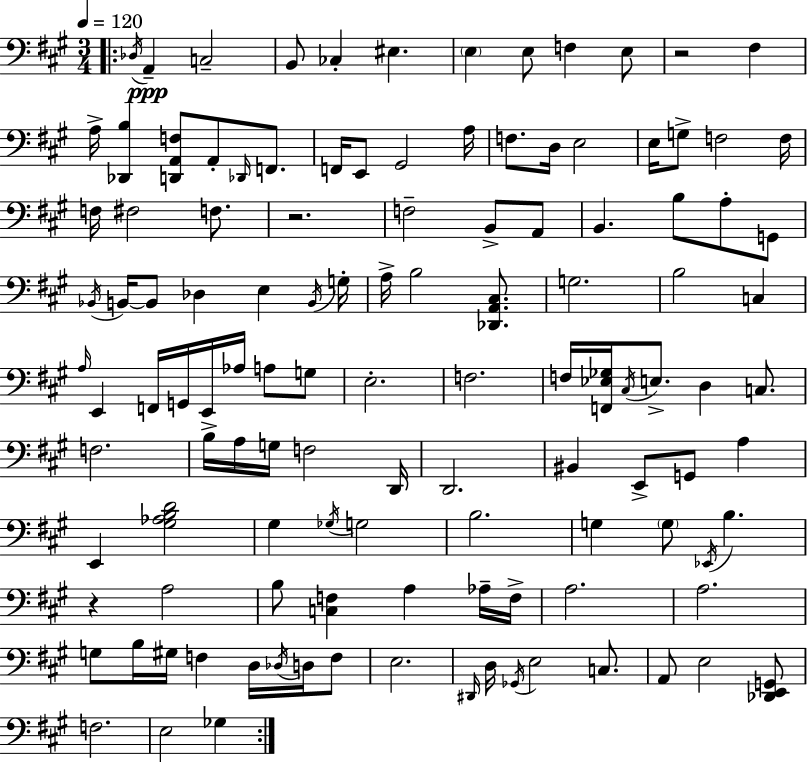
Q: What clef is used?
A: bass